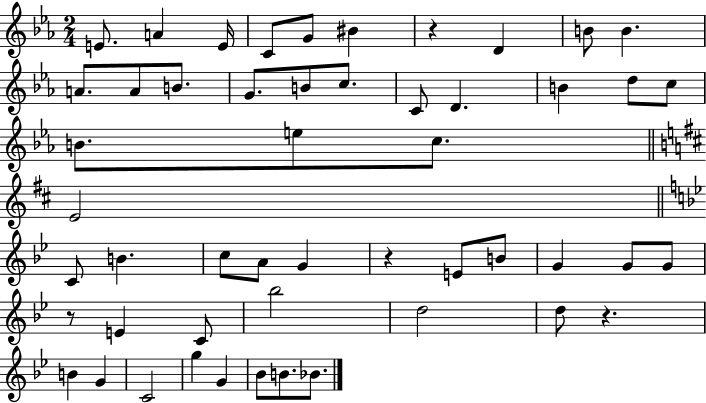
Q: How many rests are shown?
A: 4